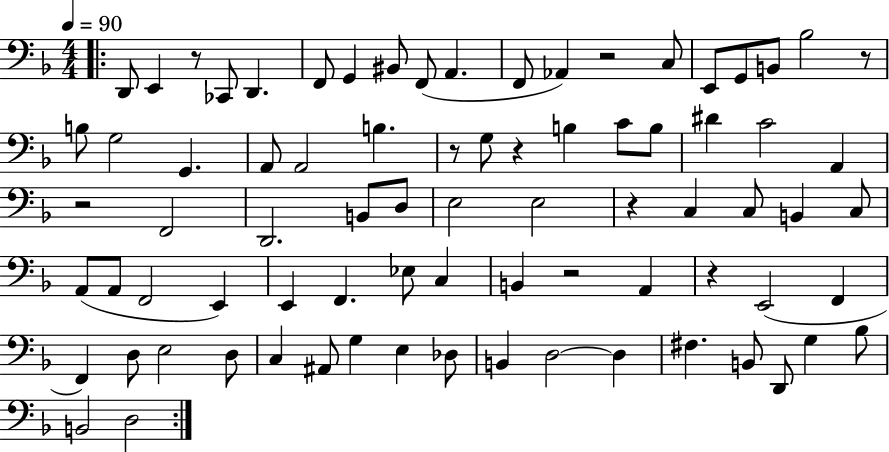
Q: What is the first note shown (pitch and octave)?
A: D2